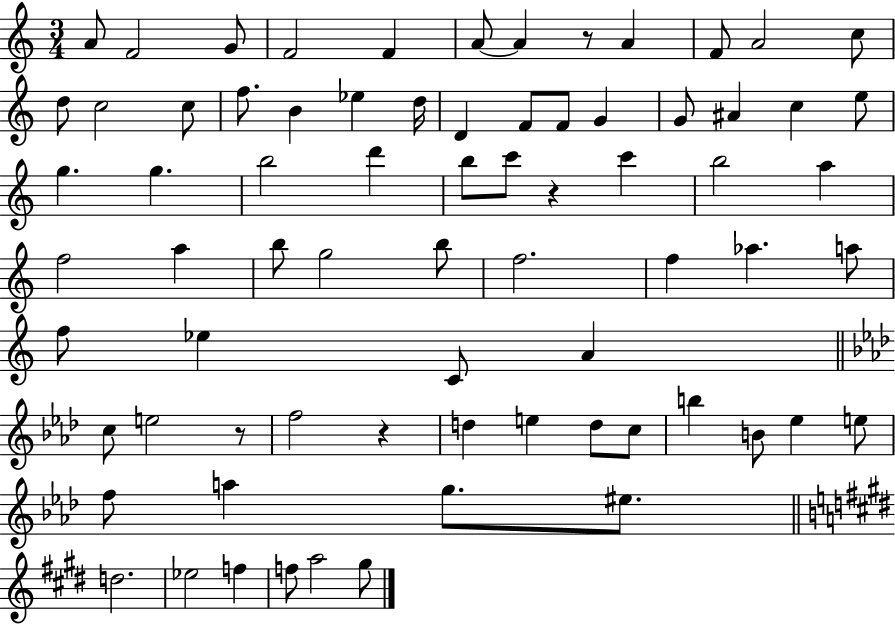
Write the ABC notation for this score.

X:1
T:
M:3/4
L:1/8
K:C
A F4 G | F4 F2 | A- A2 z A2 | F A4 c |
d c4 c | f3/2 B2 _e2 d/2 | D2 F F G2 | G ^A2 c2 e |
g3 g3 | b4 d'2 | b c' z2 c'2 | b4 a2 |
f4 a2 | b g4 b | f6 | f2 _a3 =a |
f _e2 C A2 ||
K:Fm
c =e4 z | f4 z2 | =d2 =e2 =d c | =b2 =B e2 =e |
f =a2 g3/2 ^e3/2 ||
K:E
=d6 | _e4 =f2 | =f a4 g |]